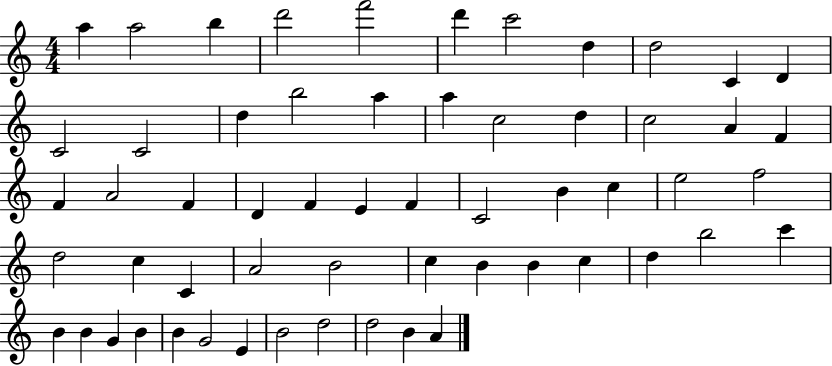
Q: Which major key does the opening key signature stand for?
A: C major